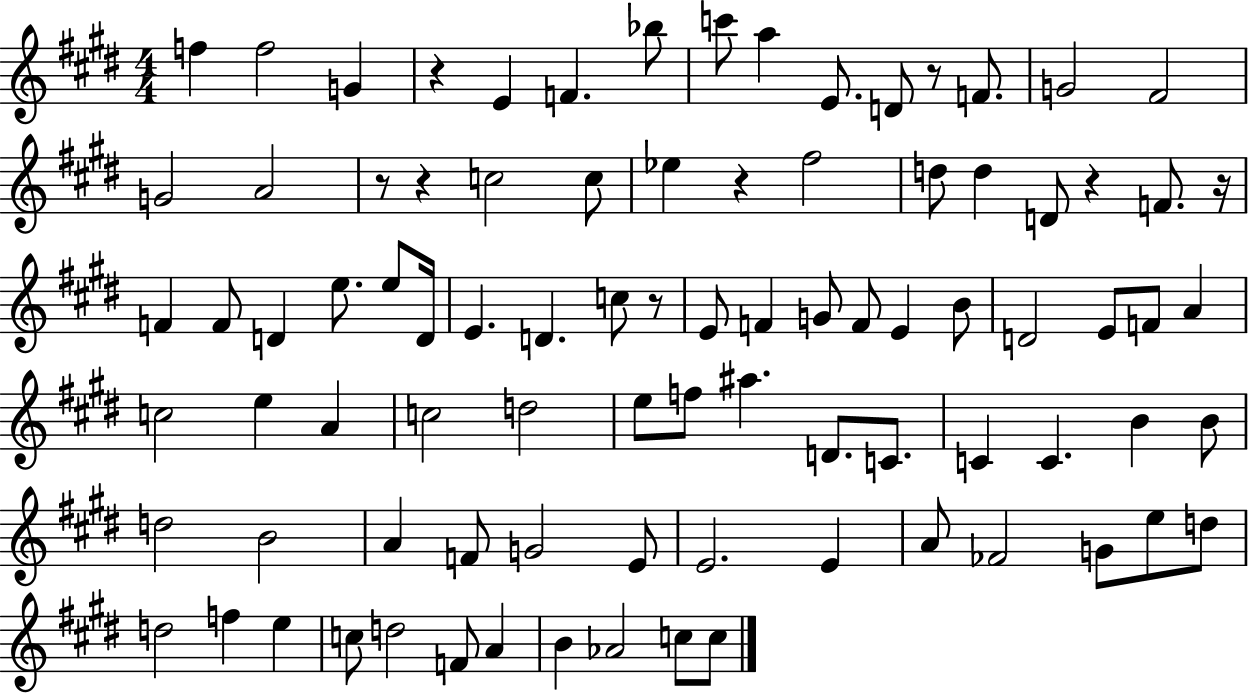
X:1
T:
M:4/4
L:1/8
K:E
=f2 =f4 =G2 | z2 E2 =F3 _b | =c' a2 E3/2 =D z =F3/2 | =G4 F4 |
=G4 A4 | z z2 =c4 =c | _e2 z2 f4 | =d =d2 =D z2 =F3/2 z/2 |
=F2 =F =D2 e3/2 e =D/2 | E3 =D3 =c z | E =F2 =G =F E2 B | =D4 E =F A2 |
=c4 e2 A2 | =c4 =d4 | e =f ^a3 =D3/2 =C3/2 | =C2 =C3 B2 B |
=d4 B4 | A2 =F =G4 E | E6 E2 | A _F4 =G e =d |
=d4 =f2 e2 | =c =d4 =F A2 | B2 _A4 =c =c |]